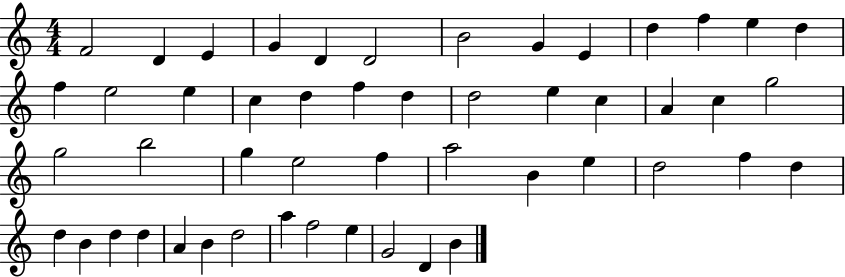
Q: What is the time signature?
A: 4/4